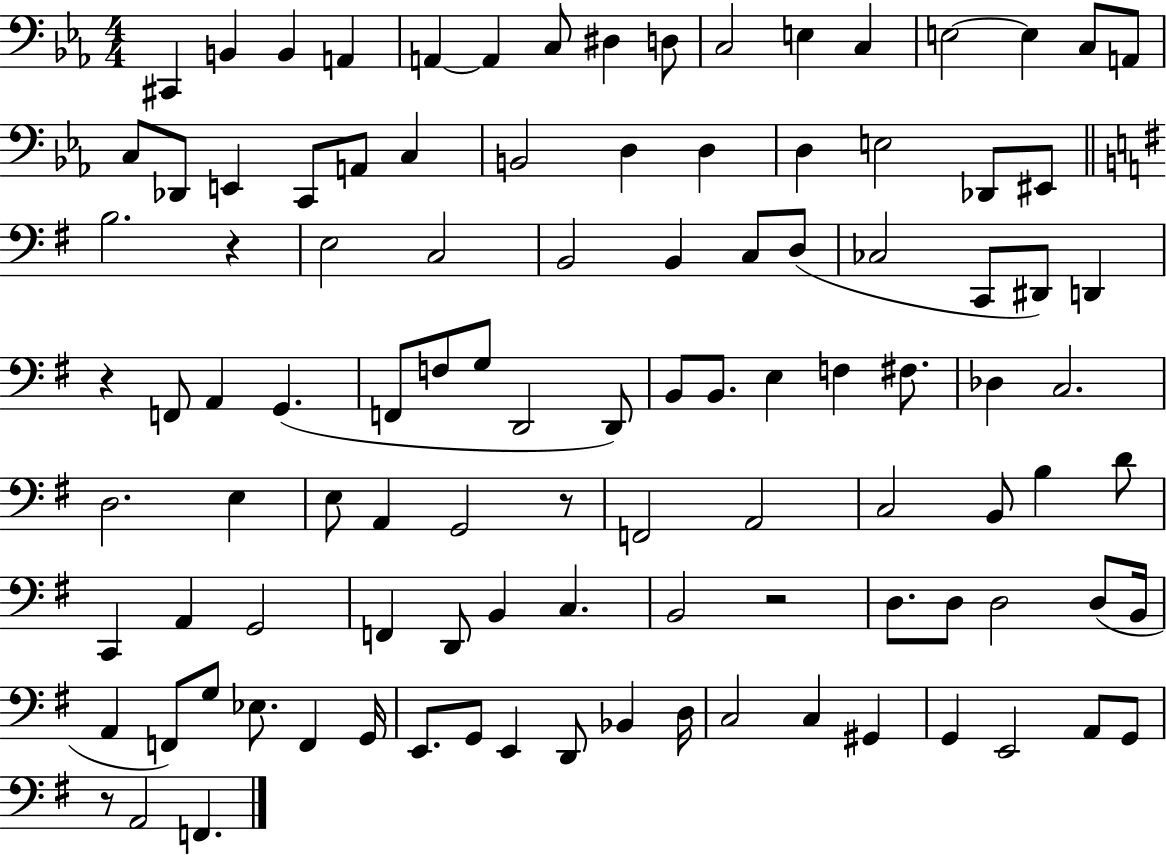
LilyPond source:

{
  \clef bass
  \numericTimeSignature
  \time 4/4
  \key ees \major
  cis,4 b,4 b,4 a,4 | a,4~ a,4 c8 dis4 d8 | c2 e4 c4 | e2~ e4 c8 a,8 | \break c8 des,8 e,4 c,8 a,8 c4 | b,2 d4 d4 | d4 e2 des,8 eis,8 | \bar "||" \break \key g \major b2. r4 | e2 c2 | b,2 b,4 c8 d8( | ces2 c,8 dis,8) d,4 | \break r4 f,8 a,4 g,4.( | f,8 f8 g8 d,2 d,8) | b,8 b,8. e4 f4 fis8. | des4 c2. | \break d2. e4 | e8 a,4 g,2 r8 | f,2 a,2 | c2 b,8 b4 d'8 | \break c,4 a,4 g,2 | f,4 d,8 b,4 c4. | b,2 r2 | d8. d8 d2 d8( b,16 | \break a,4 f,8) g8 ees8. f,4 g,16 | e,8. g,8 e,4 d,8 bes,4 d16 | c2 c4 gis,4 | g,4 e,2 a,8 g,8 | \break r8 a,2 f,4. | \bar "|."
}